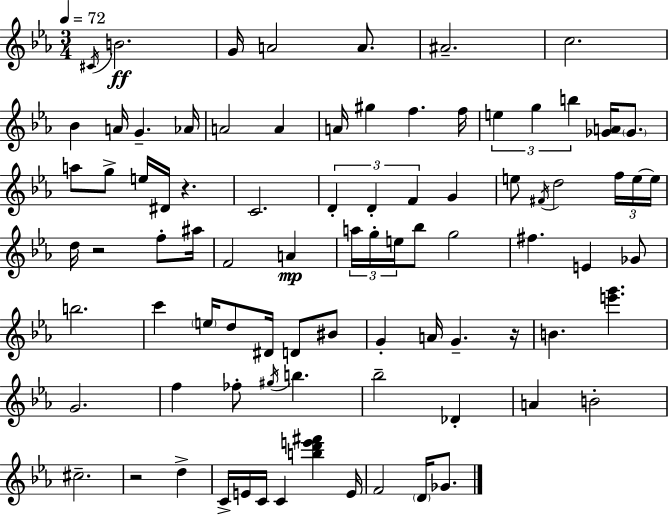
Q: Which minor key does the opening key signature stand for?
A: C minor